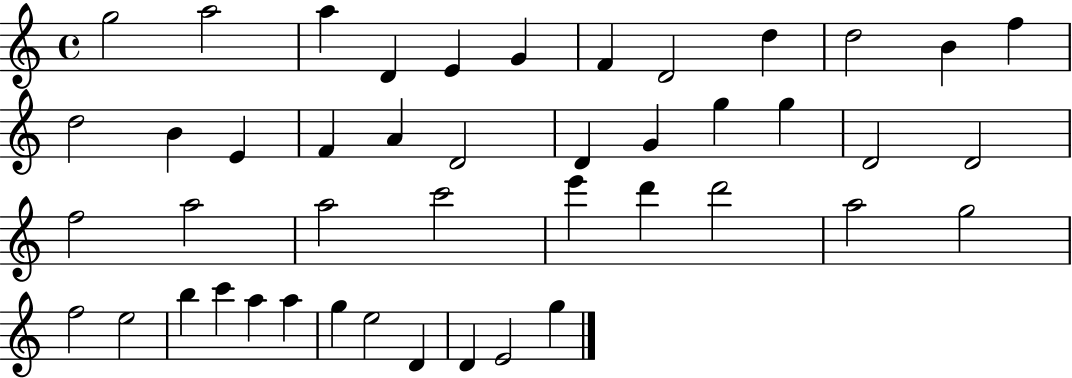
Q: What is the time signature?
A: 4/4